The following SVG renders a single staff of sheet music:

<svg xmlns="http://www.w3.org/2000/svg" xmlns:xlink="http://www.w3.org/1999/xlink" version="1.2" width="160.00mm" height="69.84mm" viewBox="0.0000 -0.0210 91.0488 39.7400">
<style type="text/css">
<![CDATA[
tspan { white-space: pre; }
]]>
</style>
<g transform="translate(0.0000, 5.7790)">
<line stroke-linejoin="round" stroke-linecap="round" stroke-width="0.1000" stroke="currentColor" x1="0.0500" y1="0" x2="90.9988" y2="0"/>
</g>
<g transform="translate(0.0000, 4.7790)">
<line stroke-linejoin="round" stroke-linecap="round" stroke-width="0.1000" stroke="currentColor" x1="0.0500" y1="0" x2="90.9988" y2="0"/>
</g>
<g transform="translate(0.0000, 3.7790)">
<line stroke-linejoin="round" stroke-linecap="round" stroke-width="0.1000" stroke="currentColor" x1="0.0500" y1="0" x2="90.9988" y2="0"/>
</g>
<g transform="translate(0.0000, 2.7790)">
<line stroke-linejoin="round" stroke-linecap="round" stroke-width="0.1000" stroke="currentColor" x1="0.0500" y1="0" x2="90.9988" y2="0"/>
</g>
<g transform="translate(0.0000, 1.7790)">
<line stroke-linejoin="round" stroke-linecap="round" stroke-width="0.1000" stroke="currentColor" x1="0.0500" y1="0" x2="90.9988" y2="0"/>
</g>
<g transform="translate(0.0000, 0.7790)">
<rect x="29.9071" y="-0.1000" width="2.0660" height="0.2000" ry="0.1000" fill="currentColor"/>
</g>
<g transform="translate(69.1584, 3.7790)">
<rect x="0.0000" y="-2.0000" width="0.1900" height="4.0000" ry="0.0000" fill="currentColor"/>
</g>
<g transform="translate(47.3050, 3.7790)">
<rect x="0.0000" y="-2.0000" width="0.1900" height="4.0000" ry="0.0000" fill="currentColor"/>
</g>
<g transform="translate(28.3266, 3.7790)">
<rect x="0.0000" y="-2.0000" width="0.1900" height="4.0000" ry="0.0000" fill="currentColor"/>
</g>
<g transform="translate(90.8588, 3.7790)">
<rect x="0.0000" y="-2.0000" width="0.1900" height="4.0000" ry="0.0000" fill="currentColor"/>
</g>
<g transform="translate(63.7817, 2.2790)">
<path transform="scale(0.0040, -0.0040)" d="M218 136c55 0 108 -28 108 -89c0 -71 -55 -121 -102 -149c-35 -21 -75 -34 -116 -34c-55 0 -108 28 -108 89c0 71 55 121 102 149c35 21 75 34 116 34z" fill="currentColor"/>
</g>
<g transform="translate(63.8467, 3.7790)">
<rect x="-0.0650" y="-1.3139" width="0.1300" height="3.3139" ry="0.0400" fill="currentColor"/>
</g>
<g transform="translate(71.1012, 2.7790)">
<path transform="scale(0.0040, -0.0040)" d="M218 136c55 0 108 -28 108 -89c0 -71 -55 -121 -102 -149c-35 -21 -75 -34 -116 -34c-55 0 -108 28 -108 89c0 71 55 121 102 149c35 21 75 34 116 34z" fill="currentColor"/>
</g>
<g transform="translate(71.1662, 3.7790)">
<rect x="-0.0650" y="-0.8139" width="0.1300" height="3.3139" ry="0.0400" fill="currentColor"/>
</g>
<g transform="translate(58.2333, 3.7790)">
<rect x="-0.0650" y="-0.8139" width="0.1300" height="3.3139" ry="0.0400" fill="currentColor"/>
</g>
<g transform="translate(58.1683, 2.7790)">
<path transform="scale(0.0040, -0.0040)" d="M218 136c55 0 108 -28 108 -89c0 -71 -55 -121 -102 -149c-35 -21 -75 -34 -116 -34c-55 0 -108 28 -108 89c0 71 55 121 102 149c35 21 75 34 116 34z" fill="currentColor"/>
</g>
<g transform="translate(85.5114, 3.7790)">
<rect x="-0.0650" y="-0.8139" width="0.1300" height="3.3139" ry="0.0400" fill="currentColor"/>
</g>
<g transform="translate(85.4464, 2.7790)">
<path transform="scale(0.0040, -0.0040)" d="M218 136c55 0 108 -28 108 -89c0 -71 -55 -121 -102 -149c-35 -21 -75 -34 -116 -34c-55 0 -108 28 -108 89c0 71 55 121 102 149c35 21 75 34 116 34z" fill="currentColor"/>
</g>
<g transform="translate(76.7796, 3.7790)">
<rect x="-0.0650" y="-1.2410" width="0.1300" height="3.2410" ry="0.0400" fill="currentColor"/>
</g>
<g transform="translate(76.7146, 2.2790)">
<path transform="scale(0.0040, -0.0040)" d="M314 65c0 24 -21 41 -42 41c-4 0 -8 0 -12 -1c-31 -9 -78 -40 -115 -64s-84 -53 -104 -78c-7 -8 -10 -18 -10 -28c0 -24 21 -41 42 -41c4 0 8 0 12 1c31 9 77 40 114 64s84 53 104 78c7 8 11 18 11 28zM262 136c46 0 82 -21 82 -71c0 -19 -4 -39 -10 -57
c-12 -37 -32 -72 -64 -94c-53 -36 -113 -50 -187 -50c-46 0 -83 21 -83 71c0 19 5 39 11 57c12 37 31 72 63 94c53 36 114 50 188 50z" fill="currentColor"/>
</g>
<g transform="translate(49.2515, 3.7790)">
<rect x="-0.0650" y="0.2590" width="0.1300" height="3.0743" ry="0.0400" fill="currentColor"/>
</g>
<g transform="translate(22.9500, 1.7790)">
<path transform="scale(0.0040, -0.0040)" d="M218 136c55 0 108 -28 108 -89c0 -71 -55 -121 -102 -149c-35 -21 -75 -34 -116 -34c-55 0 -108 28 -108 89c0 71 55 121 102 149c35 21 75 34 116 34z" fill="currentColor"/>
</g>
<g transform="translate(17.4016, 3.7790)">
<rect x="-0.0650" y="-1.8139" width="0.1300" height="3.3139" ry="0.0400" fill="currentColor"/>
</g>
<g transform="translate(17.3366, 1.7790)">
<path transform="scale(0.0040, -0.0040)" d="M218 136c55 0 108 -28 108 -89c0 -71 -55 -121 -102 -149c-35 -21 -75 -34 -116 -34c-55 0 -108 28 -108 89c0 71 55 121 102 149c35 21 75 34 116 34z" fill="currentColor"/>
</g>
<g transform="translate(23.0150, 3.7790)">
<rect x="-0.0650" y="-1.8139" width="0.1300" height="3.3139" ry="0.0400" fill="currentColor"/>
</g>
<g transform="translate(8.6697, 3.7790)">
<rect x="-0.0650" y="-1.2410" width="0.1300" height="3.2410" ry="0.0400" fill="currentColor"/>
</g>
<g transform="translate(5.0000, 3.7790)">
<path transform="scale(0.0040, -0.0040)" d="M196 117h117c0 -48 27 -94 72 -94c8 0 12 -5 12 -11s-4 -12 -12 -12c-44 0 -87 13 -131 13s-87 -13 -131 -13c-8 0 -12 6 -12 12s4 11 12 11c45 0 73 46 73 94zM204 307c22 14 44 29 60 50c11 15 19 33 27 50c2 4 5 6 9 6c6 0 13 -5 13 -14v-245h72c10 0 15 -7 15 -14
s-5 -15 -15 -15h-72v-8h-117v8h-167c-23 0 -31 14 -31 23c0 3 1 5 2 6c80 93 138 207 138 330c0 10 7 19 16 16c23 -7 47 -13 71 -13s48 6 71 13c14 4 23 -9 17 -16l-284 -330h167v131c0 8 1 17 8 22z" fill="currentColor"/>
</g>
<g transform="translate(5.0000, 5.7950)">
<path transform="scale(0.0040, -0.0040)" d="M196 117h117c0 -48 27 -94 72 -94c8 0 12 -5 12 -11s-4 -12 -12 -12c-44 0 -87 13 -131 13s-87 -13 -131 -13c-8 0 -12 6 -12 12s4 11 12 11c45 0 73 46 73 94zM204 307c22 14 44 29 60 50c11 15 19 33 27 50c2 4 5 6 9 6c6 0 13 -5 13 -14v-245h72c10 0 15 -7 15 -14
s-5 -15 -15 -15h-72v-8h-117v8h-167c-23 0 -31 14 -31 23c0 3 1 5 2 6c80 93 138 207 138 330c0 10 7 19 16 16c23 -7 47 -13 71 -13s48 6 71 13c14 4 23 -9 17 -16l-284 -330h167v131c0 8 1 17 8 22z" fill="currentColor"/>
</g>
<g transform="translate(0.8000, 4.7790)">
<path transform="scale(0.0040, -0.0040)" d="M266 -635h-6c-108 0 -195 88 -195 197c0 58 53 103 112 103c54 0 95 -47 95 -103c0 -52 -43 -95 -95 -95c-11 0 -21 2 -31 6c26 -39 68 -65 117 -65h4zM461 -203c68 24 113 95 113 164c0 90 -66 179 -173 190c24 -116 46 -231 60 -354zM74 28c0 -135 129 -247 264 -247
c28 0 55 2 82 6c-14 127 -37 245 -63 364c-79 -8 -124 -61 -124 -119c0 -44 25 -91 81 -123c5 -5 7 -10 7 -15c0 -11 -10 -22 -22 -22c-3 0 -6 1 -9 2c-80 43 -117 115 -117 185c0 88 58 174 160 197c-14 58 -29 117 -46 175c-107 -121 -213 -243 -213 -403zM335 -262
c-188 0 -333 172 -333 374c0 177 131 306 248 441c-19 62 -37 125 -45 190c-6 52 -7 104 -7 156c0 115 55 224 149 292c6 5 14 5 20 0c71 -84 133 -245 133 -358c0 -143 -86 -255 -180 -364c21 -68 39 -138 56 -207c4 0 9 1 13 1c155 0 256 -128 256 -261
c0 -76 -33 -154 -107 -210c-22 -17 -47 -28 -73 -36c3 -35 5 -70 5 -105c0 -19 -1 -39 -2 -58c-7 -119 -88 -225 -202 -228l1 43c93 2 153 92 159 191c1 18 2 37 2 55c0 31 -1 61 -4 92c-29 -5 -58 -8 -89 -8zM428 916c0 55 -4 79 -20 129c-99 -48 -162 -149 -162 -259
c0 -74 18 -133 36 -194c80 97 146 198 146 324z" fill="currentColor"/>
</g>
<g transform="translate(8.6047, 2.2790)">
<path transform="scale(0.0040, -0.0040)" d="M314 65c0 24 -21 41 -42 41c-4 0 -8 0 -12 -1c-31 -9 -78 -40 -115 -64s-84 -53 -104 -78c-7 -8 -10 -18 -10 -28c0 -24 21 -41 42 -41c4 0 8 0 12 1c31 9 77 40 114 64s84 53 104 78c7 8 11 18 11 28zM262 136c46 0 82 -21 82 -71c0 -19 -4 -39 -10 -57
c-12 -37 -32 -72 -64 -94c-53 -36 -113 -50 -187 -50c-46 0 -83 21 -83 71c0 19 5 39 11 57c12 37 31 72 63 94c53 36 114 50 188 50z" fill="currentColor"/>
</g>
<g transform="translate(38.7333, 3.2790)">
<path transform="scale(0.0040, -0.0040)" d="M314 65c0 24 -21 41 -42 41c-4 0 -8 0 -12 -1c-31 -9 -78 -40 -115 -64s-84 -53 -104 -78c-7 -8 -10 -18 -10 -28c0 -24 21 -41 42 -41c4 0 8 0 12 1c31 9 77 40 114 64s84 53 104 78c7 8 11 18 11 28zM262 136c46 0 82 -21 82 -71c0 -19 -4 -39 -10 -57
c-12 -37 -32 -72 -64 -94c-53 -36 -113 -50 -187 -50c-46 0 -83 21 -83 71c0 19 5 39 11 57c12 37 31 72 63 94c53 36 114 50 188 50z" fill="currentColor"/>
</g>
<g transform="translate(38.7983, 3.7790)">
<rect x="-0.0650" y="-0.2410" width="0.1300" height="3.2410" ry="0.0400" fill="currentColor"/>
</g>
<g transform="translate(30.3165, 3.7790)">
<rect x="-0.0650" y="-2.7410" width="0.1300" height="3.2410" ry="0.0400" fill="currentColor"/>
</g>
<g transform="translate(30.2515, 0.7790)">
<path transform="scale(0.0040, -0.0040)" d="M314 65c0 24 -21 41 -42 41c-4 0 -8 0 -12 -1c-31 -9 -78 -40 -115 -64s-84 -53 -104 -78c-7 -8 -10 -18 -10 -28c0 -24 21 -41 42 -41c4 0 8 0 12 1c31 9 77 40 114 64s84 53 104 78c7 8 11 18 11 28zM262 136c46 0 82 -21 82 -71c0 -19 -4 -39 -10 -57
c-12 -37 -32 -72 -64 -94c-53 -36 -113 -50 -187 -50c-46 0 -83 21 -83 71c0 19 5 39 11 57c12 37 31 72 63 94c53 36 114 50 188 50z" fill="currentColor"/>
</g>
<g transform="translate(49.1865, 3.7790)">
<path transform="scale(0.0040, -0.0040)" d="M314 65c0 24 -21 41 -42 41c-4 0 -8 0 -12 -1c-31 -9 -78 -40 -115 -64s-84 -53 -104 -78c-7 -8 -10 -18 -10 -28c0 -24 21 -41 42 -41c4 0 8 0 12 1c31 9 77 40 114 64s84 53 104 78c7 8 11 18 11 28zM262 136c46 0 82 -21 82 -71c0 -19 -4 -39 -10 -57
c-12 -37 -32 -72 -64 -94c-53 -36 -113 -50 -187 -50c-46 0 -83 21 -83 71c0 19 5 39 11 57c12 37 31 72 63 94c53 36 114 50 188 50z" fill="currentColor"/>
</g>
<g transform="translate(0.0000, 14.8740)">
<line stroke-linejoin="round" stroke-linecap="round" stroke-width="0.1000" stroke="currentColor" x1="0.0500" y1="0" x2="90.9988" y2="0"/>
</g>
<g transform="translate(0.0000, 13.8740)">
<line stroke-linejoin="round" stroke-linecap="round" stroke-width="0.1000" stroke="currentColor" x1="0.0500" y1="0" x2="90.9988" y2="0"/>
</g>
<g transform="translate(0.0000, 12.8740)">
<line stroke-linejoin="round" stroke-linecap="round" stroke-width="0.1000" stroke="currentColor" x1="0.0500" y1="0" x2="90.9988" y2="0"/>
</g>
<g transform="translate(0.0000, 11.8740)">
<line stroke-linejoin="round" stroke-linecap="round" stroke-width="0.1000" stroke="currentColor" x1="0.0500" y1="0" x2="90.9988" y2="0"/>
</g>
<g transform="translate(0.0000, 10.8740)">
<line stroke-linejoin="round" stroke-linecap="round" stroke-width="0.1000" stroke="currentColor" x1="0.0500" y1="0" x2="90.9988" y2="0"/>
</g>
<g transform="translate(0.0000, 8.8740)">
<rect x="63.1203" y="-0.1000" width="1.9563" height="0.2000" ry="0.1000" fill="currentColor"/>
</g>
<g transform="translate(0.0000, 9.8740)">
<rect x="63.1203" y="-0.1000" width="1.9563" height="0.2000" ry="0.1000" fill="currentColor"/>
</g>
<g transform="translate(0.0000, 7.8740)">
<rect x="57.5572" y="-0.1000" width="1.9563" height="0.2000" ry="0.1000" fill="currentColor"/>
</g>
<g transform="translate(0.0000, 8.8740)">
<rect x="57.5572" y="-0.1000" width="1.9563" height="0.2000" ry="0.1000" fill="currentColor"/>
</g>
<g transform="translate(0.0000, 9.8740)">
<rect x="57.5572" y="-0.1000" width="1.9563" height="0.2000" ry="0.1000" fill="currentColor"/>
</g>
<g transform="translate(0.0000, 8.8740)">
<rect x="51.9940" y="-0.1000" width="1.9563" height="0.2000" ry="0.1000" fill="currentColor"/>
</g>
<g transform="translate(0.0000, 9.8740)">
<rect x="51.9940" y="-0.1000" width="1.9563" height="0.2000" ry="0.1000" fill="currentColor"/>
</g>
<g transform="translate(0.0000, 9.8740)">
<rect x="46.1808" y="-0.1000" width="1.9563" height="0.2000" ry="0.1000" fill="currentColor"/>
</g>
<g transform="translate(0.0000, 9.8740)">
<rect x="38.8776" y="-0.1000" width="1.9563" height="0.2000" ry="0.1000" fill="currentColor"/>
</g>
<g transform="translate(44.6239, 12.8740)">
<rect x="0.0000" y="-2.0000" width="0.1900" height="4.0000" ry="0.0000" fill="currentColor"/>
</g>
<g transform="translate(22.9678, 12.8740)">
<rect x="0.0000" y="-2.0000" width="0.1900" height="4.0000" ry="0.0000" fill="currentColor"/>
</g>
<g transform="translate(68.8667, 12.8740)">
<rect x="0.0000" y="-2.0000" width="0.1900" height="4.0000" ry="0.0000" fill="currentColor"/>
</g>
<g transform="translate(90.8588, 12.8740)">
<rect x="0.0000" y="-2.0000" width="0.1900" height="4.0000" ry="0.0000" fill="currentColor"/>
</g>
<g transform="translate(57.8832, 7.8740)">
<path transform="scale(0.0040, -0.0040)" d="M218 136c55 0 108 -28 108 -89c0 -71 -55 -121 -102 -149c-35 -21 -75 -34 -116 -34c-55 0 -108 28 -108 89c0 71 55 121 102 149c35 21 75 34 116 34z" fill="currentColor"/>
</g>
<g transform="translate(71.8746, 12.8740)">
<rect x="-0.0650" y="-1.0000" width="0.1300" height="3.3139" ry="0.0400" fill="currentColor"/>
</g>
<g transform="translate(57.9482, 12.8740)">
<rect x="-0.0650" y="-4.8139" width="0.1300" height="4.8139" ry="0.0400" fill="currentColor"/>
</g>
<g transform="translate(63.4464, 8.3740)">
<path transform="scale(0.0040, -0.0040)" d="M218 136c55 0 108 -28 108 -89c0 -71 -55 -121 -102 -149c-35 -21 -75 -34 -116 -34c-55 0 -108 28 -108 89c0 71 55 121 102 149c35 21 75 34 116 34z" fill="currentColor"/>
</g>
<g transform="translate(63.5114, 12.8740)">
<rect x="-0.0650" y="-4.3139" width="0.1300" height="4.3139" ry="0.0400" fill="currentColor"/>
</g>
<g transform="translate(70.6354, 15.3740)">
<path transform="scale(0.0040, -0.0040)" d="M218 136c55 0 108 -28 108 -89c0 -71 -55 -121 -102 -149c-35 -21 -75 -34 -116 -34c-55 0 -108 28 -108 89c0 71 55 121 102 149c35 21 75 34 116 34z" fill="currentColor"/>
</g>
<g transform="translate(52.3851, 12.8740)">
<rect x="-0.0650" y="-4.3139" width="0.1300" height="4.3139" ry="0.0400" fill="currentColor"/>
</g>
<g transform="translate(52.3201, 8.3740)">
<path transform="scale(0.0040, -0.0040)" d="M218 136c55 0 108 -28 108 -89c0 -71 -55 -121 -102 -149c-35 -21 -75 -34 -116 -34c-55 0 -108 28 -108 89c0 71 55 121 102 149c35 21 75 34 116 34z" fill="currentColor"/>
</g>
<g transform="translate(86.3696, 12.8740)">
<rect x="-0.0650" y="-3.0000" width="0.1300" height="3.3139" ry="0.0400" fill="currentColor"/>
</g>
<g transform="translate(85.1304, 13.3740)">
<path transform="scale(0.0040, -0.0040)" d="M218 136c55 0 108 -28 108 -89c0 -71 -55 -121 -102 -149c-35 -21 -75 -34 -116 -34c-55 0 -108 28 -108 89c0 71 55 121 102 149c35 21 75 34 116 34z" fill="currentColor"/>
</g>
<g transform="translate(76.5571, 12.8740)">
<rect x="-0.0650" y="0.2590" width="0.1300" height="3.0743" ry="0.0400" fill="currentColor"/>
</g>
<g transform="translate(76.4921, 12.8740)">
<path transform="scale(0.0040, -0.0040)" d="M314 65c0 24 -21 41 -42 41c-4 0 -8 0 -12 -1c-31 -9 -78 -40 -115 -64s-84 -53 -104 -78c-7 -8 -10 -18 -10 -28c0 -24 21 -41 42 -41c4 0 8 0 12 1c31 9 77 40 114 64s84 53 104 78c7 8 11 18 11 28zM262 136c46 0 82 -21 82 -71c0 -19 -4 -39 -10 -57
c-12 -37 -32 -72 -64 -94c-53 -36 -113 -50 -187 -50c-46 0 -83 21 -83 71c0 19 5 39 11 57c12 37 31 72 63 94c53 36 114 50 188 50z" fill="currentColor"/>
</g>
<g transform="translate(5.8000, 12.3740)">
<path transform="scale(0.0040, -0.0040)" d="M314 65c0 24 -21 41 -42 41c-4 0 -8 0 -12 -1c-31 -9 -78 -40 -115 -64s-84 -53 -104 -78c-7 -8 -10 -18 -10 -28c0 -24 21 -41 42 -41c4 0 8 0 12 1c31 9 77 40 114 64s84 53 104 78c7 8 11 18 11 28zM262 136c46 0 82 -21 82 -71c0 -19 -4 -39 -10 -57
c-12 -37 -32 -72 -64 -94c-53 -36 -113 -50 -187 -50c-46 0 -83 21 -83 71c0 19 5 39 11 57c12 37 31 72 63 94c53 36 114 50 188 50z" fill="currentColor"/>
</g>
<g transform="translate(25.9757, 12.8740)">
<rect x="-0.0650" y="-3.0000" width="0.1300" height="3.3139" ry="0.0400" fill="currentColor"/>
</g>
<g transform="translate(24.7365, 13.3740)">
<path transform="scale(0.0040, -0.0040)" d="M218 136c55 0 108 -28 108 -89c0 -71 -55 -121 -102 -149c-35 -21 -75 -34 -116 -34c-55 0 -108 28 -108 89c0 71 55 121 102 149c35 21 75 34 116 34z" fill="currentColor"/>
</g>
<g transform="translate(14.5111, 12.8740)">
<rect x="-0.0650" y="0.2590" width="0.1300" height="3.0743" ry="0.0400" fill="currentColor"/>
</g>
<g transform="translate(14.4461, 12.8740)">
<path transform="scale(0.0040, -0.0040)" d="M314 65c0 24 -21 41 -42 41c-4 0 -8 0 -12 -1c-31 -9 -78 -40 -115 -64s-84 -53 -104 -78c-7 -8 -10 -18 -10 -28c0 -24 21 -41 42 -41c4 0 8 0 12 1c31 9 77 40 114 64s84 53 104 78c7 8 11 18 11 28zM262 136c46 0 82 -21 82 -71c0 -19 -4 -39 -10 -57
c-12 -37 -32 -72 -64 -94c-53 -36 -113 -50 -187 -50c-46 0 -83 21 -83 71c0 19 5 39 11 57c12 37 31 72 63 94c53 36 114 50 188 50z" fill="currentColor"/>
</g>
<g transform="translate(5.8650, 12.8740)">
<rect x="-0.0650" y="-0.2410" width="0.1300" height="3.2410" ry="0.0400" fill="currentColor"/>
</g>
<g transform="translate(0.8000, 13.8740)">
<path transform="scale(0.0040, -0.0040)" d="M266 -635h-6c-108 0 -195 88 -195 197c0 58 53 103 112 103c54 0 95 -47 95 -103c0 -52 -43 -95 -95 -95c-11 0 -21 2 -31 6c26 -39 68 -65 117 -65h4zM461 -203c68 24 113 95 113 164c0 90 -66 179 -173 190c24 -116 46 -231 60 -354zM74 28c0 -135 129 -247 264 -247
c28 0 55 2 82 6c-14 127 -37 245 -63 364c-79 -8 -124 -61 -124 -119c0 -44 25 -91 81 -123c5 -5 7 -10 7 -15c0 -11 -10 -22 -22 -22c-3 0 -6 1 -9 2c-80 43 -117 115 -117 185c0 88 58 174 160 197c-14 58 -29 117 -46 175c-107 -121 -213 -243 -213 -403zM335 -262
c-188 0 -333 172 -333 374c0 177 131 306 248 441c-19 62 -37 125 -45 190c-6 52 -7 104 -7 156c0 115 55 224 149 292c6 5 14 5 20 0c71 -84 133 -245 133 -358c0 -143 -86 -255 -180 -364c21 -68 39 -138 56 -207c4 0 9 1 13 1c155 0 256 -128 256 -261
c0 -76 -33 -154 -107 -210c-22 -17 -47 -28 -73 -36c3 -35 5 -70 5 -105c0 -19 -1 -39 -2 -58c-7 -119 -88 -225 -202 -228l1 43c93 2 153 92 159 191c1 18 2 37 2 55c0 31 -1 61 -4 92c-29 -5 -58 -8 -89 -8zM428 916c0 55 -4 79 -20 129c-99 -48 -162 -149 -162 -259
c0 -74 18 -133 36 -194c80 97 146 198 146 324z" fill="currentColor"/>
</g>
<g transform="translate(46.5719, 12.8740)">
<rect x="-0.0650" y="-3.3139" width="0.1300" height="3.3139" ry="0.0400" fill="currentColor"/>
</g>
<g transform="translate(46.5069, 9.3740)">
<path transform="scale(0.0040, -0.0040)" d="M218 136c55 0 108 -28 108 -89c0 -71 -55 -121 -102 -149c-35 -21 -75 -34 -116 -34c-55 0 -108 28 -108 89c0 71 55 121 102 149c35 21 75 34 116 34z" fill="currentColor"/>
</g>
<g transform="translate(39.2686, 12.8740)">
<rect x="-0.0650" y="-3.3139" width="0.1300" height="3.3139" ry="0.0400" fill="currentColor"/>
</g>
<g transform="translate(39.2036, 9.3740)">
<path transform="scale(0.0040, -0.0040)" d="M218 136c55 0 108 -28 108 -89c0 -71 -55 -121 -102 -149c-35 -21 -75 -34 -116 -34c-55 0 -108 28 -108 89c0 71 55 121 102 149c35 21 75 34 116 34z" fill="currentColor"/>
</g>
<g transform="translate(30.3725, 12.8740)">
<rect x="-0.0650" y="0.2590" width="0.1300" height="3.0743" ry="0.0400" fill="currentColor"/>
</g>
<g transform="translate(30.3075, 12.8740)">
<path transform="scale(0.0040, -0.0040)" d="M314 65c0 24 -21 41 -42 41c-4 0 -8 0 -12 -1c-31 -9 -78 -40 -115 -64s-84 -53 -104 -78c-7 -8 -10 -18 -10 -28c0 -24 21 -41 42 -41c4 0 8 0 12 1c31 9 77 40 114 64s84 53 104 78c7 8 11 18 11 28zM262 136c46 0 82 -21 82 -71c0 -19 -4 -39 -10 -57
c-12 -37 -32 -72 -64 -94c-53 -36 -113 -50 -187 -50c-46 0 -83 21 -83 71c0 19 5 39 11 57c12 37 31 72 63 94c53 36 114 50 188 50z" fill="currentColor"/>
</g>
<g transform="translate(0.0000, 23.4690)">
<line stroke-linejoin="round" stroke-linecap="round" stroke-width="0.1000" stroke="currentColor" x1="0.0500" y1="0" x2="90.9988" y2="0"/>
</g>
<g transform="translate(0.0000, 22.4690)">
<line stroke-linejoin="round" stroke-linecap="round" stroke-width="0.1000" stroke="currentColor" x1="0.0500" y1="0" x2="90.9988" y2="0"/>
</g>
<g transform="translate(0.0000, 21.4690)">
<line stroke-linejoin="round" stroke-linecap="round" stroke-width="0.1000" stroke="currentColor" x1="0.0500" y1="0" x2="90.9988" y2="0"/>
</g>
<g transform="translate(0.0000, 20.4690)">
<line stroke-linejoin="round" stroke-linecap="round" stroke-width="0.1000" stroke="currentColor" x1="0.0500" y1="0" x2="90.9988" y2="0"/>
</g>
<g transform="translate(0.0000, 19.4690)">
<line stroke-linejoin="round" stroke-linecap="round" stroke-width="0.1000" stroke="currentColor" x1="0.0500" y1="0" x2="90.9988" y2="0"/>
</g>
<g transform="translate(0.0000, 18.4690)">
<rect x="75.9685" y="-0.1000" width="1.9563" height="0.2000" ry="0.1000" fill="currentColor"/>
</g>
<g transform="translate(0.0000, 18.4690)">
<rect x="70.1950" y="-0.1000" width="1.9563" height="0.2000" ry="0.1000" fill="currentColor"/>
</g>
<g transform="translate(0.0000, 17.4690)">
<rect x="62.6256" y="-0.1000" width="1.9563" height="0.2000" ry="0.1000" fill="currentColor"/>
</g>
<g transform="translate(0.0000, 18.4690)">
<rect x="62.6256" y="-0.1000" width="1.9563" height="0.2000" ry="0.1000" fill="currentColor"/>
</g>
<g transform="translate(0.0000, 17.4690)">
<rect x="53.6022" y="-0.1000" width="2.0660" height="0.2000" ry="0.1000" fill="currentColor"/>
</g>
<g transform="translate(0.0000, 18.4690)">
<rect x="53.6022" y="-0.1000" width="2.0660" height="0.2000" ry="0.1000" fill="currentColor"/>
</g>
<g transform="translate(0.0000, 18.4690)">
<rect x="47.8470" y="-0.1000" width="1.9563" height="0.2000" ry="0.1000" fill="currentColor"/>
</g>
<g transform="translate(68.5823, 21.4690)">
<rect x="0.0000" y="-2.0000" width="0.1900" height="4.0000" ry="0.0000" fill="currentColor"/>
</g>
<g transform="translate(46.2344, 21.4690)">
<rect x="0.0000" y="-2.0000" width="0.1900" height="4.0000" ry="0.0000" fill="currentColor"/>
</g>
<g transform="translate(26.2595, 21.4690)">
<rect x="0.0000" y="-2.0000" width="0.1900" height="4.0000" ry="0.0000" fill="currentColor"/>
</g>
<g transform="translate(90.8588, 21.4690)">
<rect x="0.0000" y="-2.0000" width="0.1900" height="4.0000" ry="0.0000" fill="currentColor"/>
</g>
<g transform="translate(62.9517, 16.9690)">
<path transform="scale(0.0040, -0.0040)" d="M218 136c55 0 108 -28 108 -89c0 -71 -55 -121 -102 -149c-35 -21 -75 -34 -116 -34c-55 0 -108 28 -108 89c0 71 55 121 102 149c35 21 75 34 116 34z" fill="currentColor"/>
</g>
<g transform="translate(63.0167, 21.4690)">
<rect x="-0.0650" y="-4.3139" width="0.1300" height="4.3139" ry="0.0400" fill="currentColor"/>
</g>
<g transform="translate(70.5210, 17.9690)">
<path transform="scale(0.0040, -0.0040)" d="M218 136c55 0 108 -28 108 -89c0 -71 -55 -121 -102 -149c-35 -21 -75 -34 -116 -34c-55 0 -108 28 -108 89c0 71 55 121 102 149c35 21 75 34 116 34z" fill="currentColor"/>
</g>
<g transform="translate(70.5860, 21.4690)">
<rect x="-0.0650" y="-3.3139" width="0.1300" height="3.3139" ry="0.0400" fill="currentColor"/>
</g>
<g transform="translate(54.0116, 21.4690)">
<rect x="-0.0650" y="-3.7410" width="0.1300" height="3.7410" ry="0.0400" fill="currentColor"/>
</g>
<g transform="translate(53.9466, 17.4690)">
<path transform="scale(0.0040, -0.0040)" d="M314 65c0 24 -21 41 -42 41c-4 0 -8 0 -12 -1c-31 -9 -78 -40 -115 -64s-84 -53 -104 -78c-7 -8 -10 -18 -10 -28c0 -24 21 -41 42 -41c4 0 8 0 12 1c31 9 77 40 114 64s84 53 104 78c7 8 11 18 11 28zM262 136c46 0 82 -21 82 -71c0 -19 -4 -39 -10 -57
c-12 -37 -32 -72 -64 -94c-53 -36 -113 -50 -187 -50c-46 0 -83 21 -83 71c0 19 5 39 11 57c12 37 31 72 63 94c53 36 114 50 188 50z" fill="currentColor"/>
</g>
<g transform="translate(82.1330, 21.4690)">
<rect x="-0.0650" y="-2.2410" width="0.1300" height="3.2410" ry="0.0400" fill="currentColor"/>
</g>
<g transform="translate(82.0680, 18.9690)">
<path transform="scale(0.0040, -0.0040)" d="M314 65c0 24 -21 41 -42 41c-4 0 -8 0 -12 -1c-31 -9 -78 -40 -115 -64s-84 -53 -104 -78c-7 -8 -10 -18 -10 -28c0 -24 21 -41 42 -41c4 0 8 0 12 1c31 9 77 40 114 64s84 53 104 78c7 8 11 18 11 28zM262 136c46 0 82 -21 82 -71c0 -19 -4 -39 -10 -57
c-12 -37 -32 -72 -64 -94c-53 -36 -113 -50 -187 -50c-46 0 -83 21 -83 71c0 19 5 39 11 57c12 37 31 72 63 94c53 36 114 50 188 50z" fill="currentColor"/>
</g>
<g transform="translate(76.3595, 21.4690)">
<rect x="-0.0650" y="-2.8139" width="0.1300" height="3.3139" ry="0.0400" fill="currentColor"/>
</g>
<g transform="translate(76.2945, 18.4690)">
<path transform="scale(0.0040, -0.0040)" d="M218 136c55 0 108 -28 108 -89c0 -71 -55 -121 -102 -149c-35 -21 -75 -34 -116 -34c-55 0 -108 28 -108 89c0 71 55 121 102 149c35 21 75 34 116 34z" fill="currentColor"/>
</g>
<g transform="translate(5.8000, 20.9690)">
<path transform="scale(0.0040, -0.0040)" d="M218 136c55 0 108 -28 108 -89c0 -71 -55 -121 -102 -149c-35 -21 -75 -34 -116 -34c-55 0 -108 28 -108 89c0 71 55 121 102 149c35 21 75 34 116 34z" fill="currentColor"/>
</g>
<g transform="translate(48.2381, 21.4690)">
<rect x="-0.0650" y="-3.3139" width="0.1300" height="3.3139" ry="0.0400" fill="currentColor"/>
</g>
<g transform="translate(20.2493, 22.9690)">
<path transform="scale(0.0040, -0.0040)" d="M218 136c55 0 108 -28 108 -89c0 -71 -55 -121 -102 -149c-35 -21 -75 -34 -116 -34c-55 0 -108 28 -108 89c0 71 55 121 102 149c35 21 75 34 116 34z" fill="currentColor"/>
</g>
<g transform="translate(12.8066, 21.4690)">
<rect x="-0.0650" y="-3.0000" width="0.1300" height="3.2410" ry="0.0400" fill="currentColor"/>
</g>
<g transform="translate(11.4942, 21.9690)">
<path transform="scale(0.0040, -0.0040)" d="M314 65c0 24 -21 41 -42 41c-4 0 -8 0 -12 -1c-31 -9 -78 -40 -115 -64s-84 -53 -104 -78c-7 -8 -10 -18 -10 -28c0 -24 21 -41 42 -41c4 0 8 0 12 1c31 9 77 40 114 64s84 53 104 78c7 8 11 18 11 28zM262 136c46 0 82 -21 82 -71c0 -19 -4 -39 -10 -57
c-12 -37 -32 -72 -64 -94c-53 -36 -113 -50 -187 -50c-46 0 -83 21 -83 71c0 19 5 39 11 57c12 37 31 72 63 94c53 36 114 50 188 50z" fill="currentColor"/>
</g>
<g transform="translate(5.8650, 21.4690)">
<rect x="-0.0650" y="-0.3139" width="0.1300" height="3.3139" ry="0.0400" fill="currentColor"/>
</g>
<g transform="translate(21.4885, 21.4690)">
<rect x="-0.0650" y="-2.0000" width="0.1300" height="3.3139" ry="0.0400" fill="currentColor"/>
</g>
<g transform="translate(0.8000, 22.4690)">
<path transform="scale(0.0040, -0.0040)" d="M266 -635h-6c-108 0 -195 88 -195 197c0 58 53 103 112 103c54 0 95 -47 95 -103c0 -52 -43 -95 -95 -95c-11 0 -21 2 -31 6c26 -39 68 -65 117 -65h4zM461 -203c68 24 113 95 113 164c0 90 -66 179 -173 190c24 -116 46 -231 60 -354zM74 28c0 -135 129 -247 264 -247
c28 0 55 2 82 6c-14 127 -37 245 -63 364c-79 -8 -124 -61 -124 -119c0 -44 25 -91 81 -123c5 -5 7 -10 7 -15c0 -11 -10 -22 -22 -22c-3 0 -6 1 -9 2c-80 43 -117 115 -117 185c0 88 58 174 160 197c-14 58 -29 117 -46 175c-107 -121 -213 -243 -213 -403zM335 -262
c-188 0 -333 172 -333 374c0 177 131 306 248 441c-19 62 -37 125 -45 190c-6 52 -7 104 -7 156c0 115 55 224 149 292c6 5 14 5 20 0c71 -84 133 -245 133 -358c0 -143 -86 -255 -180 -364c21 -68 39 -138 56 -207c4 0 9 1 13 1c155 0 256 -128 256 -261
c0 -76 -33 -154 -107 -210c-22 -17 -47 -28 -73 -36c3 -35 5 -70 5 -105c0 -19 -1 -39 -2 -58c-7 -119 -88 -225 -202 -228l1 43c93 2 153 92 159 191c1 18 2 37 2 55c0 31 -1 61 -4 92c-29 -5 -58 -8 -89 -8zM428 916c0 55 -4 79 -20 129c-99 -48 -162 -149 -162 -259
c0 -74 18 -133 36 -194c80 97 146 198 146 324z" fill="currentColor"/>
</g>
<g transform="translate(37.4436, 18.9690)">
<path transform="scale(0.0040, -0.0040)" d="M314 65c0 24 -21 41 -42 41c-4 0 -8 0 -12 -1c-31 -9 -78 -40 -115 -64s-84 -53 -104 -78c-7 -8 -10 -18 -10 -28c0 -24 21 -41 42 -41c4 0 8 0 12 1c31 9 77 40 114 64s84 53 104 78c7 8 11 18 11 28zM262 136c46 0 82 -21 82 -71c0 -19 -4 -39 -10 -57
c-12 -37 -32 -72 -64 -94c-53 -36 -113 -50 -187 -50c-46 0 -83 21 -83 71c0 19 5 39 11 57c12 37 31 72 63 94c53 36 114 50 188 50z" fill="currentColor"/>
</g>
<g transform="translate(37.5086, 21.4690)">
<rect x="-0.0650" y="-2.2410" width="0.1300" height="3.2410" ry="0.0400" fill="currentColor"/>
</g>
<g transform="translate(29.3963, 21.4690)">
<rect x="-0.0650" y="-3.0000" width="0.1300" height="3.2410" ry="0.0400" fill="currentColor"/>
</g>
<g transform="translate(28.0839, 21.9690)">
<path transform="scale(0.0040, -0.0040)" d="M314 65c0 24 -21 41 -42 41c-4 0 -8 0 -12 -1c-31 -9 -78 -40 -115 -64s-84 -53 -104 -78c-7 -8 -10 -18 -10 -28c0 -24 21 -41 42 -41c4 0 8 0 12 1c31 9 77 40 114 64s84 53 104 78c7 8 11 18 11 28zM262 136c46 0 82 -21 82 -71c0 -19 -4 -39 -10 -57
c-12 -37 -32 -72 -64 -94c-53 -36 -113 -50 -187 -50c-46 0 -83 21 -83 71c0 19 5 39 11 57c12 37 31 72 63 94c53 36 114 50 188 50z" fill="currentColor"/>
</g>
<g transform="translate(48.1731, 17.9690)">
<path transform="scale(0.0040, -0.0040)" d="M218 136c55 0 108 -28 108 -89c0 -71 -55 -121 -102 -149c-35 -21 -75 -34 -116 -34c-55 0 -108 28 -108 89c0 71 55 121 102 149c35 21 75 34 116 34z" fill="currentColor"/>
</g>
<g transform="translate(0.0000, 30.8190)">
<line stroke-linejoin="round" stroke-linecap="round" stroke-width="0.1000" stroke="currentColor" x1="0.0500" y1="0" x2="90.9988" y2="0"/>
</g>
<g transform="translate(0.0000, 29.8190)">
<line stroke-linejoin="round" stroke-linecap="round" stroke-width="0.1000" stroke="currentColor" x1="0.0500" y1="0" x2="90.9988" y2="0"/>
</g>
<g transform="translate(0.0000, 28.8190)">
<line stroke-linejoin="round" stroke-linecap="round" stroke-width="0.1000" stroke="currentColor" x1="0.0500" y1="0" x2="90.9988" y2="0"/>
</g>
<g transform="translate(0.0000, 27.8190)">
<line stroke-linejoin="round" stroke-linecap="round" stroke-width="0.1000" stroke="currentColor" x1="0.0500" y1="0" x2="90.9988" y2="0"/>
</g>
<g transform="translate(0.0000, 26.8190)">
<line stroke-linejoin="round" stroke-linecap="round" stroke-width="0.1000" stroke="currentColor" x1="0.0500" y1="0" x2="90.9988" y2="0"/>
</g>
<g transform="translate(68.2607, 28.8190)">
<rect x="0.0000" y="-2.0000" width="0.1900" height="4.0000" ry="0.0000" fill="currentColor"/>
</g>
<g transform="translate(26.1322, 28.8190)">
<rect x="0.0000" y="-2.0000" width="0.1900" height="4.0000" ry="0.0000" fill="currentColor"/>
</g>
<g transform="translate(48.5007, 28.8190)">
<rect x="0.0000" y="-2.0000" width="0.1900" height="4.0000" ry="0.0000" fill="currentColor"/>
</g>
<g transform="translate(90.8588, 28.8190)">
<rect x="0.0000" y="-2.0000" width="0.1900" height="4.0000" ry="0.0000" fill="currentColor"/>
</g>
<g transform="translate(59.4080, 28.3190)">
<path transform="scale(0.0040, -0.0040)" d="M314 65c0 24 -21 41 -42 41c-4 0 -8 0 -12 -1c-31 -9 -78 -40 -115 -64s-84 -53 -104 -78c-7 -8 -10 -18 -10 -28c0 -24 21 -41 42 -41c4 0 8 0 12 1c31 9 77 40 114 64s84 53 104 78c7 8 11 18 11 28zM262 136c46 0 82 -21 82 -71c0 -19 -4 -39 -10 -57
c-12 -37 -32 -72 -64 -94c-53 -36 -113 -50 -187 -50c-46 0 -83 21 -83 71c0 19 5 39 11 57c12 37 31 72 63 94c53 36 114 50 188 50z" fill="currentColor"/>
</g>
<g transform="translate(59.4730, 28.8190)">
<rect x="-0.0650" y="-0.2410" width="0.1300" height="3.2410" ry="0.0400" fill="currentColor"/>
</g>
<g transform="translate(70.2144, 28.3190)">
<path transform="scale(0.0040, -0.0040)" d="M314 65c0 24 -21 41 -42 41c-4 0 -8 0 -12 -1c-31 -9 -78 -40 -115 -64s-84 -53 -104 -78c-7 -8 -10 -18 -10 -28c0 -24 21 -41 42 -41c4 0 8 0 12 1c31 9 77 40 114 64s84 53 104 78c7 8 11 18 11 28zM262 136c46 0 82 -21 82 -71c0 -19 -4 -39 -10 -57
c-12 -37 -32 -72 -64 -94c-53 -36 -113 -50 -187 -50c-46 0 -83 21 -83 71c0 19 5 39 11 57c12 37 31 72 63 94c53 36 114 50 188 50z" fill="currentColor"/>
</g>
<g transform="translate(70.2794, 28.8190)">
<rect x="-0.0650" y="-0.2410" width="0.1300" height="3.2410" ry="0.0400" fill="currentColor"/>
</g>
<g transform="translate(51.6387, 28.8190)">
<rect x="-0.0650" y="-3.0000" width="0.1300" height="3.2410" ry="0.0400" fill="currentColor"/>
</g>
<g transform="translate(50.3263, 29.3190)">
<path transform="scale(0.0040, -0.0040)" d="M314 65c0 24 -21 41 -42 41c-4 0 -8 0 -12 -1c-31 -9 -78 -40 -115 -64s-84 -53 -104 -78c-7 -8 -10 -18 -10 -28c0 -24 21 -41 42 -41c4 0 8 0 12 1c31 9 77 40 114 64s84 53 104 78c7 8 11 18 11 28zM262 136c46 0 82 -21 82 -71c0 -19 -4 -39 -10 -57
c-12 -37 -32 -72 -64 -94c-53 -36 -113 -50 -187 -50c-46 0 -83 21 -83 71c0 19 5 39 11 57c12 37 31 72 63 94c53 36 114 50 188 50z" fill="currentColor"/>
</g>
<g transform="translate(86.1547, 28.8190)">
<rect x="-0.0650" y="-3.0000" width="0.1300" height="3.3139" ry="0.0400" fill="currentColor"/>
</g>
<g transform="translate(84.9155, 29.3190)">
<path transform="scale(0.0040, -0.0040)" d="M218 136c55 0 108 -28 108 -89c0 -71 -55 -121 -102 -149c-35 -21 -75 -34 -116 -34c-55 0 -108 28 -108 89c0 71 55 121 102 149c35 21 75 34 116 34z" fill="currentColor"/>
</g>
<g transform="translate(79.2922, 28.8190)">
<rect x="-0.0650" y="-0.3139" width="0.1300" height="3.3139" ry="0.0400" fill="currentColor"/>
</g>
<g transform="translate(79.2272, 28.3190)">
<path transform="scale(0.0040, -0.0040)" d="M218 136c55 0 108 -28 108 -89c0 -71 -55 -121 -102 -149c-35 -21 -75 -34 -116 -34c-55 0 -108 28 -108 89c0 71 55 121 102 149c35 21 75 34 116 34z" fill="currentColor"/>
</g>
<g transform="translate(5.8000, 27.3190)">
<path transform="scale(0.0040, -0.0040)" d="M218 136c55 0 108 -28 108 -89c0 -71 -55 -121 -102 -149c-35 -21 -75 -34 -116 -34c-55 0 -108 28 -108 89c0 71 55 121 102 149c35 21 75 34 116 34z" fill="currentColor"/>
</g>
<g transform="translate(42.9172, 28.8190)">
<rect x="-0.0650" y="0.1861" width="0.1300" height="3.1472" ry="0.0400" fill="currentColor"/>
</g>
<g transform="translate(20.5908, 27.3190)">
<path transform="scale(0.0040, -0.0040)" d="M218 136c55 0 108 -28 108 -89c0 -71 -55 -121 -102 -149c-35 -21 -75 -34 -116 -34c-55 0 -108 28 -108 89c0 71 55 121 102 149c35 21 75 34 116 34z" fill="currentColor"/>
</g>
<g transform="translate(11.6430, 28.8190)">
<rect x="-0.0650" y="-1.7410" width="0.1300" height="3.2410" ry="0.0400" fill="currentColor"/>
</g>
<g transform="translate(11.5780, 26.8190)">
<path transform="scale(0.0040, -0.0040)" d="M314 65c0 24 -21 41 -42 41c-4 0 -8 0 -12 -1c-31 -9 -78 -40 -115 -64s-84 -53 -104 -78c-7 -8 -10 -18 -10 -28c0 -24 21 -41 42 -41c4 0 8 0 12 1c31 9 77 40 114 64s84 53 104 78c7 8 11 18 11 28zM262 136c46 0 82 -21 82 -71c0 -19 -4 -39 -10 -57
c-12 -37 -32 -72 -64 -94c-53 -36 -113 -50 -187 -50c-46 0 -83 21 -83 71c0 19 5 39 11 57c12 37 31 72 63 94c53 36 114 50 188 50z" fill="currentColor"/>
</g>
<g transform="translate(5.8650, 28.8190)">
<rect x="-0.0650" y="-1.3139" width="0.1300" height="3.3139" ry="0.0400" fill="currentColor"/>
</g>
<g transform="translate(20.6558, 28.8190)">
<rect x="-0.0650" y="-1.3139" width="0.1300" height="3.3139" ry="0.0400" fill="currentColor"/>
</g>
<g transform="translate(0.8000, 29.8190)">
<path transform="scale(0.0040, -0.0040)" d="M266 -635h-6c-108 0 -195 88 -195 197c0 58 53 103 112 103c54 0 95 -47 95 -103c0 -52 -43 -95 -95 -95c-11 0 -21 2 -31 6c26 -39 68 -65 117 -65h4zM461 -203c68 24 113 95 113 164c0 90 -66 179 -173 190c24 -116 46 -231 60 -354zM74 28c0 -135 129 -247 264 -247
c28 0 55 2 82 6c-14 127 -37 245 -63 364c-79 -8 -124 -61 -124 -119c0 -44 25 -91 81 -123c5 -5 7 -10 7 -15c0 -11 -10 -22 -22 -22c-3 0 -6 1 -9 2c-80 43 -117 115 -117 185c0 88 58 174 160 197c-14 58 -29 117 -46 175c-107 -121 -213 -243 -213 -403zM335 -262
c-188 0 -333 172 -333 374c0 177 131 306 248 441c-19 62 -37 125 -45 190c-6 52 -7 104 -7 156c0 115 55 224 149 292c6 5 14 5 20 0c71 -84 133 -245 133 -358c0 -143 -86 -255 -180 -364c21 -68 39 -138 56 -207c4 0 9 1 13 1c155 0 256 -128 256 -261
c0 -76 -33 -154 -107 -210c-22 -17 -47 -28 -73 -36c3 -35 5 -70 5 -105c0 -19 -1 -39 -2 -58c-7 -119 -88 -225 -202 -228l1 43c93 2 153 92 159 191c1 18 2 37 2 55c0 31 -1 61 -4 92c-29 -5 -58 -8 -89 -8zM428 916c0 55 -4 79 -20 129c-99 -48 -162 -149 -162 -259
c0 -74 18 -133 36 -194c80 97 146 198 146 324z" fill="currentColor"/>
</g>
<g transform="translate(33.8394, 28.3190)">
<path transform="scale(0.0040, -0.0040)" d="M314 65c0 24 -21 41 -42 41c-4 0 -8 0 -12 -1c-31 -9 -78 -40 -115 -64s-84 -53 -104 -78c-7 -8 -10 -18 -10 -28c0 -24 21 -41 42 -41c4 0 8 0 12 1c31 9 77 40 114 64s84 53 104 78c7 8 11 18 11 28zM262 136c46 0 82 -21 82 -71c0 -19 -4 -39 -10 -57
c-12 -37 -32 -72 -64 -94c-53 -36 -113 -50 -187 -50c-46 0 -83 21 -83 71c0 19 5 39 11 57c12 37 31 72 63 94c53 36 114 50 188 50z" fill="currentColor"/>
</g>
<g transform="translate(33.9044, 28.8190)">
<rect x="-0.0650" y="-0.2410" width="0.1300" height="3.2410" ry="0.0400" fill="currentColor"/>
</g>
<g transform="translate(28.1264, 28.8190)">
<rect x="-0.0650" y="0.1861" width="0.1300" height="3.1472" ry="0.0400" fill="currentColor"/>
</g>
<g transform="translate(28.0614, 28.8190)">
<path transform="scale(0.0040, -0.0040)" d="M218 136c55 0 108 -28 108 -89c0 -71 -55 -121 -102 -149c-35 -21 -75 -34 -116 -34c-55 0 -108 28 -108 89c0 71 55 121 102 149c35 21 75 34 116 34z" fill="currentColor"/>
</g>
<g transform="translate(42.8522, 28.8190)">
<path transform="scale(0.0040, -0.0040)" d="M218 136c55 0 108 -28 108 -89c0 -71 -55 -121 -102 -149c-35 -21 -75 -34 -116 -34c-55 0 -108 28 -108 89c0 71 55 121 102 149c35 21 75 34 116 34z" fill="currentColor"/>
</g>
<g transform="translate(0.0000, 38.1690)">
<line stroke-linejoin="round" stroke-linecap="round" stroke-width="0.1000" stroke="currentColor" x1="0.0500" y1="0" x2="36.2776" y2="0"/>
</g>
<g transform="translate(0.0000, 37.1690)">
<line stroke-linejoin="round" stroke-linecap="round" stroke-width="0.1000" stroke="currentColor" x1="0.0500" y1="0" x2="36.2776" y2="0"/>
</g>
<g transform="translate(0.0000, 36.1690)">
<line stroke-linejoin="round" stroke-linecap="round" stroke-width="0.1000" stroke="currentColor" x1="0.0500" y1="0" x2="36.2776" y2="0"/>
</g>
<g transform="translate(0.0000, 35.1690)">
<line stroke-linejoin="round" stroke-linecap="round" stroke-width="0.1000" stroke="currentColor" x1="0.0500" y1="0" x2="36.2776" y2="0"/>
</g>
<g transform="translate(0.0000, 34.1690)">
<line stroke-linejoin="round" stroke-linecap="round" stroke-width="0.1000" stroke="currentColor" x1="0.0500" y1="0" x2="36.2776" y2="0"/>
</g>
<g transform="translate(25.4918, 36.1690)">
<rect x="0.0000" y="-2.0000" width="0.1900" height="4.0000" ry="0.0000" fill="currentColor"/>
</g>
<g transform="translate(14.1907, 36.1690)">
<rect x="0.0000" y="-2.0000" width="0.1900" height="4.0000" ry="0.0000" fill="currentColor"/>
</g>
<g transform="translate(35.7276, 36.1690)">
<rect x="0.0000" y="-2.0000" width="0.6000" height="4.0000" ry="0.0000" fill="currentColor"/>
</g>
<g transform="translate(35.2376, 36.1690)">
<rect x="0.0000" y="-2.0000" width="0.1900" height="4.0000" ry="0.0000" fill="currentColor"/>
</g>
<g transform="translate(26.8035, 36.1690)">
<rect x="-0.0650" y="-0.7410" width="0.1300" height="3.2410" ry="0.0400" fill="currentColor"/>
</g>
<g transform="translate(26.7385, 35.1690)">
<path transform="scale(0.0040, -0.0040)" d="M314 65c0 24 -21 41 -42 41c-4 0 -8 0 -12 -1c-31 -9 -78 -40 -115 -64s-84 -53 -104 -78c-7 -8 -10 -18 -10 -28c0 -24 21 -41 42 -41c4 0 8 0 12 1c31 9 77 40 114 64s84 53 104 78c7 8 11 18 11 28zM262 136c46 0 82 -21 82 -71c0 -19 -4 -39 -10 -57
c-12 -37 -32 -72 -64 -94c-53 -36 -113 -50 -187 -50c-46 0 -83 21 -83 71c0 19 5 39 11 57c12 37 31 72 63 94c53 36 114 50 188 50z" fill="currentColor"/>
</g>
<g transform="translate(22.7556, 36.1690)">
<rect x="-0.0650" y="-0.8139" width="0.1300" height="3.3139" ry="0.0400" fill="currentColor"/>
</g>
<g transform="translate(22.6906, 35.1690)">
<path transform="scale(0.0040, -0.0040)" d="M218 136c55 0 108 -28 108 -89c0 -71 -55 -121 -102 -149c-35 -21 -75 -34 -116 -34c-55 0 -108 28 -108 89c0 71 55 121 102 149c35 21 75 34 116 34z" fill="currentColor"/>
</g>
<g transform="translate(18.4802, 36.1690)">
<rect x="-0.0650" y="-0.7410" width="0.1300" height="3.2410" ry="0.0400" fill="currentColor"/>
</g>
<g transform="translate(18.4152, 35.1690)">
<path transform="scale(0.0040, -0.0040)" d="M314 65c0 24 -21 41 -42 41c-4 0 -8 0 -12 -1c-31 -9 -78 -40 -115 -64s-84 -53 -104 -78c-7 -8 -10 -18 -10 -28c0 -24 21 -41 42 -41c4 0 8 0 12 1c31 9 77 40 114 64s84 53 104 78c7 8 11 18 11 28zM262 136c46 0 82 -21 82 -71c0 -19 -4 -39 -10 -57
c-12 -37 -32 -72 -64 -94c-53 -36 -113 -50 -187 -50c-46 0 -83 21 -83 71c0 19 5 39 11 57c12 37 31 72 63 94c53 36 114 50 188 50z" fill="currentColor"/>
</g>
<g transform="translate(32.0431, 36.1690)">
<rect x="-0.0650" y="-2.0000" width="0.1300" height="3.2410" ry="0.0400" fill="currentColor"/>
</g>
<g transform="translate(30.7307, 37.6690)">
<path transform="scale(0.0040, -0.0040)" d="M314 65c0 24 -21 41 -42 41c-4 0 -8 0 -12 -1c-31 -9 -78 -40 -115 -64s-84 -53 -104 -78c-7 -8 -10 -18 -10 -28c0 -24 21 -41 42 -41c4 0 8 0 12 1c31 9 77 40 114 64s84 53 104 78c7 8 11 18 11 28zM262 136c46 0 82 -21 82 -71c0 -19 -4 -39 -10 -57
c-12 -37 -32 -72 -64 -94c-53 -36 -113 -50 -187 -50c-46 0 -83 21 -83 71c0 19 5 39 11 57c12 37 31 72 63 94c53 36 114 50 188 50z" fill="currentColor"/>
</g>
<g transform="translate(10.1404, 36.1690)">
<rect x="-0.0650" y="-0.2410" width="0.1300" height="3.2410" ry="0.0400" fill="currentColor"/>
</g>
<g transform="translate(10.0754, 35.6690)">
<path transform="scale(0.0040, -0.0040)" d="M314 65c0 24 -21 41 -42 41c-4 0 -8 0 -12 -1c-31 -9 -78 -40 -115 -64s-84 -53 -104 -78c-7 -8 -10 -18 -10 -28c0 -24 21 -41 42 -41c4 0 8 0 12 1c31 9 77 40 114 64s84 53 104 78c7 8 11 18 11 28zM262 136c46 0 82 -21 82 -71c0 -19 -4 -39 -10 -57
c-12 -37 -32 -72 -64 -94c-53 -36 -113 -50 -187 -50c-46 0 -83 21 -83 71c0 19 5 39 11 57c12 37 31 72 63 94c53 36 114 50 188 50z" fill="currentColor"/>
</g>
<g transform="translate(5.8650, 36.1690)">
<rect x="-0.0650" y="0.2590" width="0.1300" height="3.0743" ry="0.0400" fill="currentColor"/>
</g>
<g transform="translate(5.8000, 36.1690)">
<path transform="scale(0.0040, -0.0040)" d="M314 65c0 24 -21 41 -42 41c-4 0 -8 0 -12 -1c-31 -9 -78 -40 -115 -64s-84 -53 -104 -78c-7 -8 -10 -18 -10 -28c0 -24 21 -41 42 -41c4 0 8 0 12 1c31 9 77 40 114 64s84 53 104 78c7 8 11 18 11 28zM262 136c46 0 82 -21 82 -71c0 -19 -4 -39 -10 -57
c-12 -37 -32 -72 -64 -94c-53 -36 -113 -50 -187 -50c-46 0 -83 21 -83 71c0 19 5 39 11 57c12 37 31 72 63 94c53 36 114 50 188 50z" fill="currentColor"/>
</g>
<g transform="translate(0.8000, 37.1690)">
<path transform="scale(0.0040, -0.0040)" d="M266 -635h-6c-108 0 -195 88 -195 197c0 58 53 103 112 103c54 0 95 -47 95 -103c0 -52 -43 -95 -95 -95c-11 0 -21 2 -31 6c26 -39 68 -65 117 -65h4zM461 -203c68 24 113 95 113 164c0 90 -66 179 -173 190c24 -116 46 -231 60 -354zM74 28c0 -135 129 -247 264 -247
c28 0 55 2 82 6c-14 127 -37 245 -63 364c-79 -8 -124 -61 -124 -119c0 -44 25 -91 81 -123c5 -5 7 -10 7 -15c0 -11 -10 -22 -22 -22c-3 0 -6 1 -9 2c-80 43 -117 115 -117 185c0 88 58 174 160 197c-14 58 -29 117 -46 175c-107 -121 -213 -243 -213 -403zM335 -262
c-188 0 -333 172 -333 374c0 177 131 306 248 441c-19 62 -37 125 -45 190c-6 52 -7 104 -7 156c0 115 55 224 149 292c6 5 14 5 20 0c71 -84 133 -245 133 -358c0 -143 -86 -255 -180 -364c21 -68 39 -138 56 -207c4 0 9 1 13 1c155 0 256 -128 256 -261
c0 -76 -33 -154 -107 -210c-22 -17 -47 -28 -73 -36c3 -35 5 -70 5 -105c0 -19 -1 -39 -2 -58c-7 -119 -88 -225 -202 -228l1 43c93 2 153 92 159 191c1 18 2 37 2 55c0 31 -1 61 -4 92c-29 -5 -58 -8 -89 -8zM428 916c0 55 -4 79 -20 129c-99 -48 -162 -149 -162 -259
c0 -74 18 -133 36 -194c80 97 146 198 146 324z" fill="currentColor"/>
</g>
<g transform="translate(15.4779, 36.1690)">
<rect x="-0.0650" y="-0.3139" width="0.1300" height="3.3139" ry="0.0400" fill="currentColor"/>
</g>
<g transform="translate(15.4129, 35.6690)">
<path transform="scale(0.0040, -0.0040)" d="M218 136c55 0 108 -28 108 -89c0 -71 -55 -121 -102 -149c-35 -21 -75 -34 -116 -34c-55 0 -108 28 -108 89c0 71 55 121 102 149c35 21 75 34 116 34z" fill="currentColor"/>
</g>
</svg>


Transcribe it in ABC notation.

X:1
T:
M:4/4
L:1/8
K:C
e4 f2 f2 | a4 c4 | B4 d2 e2 | d2 e4 d2 |
c4 B4 | A2 B4 b2 | b2 d'2 e'2 d'2 | D2 B4 A2 |
c2 A4 F2 | A4 g4 | b2 c'4 d'2 | b2 a2 g4 |
e2 f4 e2 | B2 c4 B2 | A4 c4 | c4 c2 A2 |
B4 c4 | c2 d4 d2 | d4 F4 |]